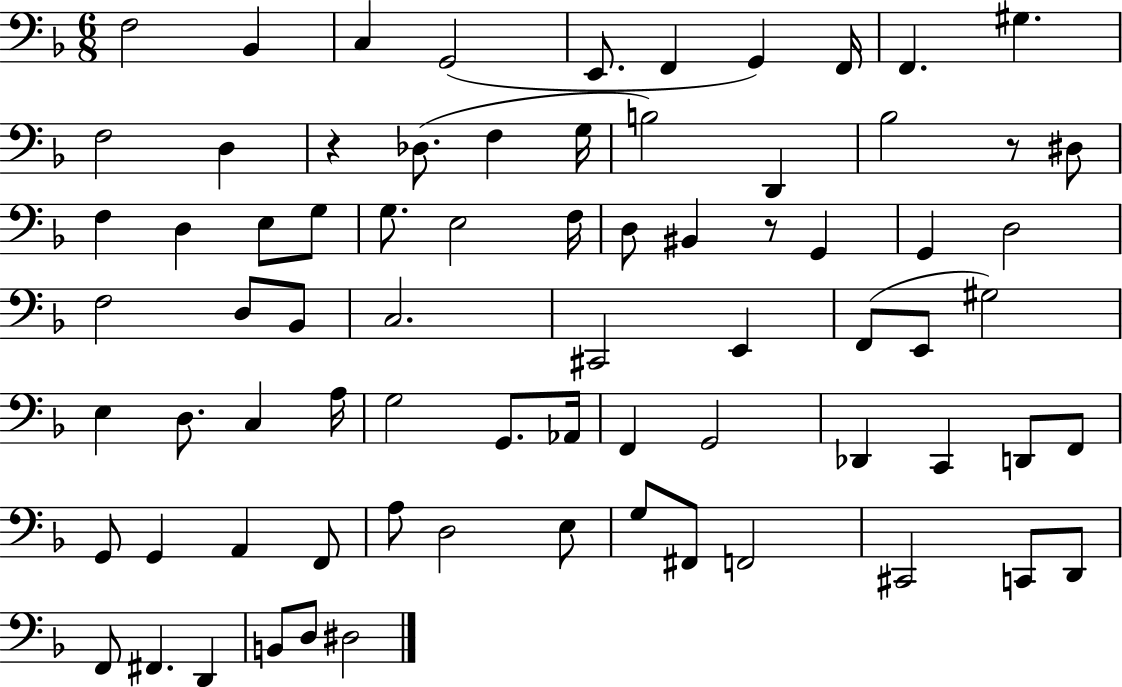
F3/h Bb2/q C3/q G2/h E2/e. F2/q G2/q F2/s F2/q. G#3/q. F3/h D3/q R/q Db3/e. F3/q G3/s B3/h D2/q Bb3/h R/e D#3/e F3/q D3/q E3/e G3/e G3/e. E3/h F3/s D3/e B#2/q R/e G2/q G2/q D3/h F3/h D3/e Bb2/e C3/h. C#2/h E2/q F2/e E2/e G#3/h E3/q D3/e. C3/q A3/s G3/h G2/e. Ab2/s F2/q G2/h Db2/q C2/q D2/e F2/e G2/e G2/q A2/q F2/e A3/e D3/h E3/e G3/e F#2/e F2/h C#2/h C2/e D2/e F2/e F#2/q. D2/q B2/e D3/e D#3/h